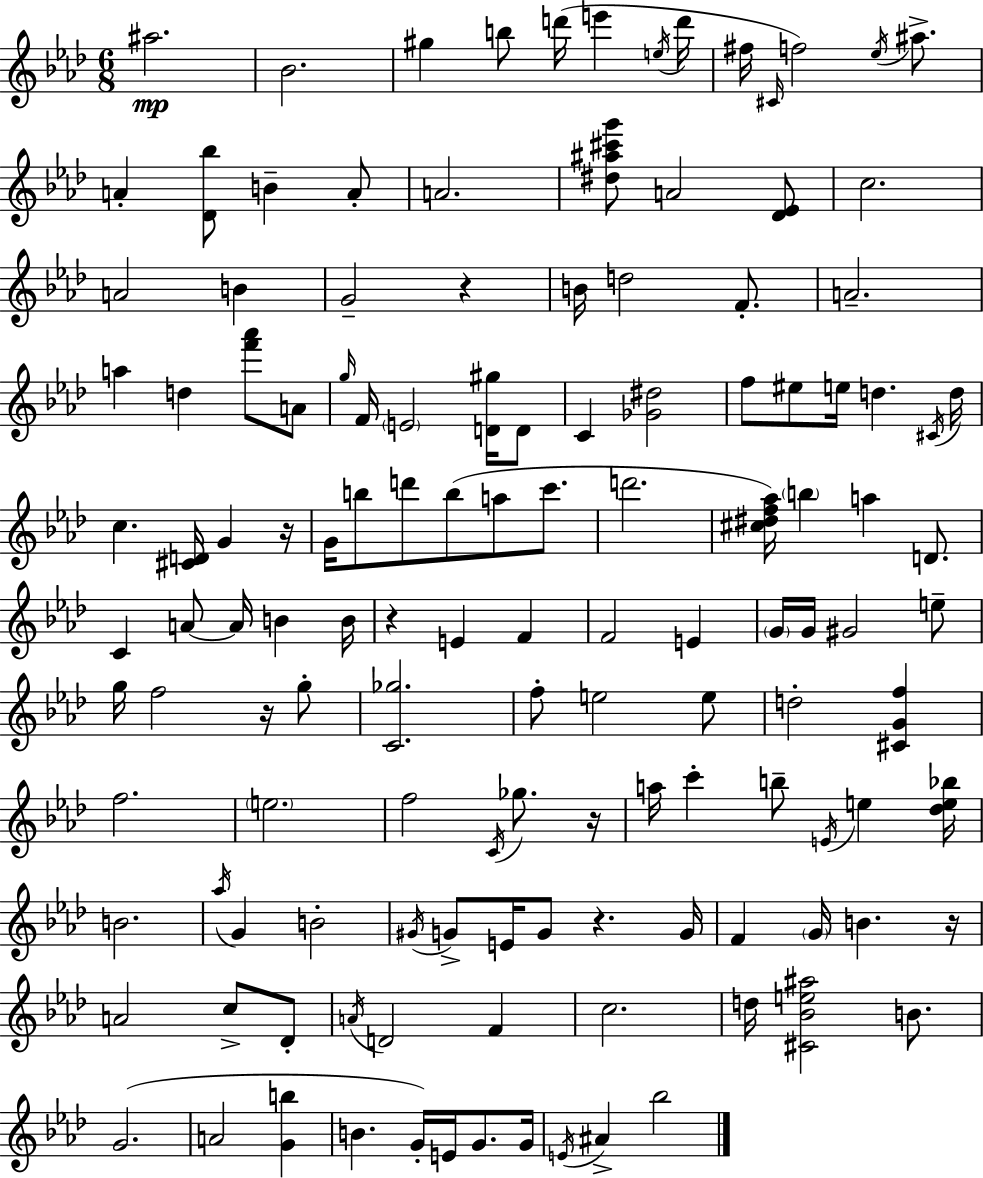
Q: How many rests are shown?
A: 7